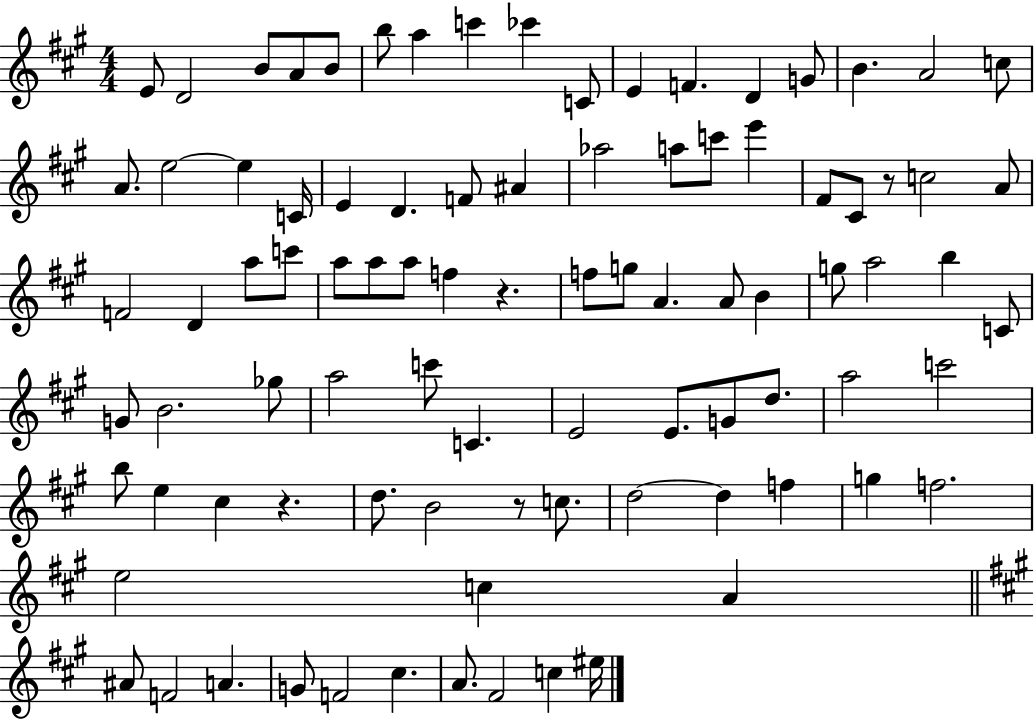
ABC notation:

X:1
T:
M:4/4
L:1/8
K:A
E D4 B A B | b a2 =c'2 _c'2 =C | E2 =F3 D2 =G | B3 A4 =c |
A3/2 e4- e2 =C/2 | E2 D3 =F ^A2 | _a4 =a =c' e'2 | F C z =c4 A |
=F4 D2 a =c' | a a a =f2 z3 | =f =g A3 A B2 | =g a4 b2 =C |
=G B6 _g | a4 =c' =C3 | E4 E3/2 =G d3/2 | a4 =c'4 |
b e2 c2 z3 | d3/2 B4 z =c3/2 | d4- d2 =f2 | =g2 =f6 |
e4 =c2 A2 ||
K:A
^A =F4 =A3 | =G =F4 c3 | A3/2 F4 =c2 ^e/2 |]